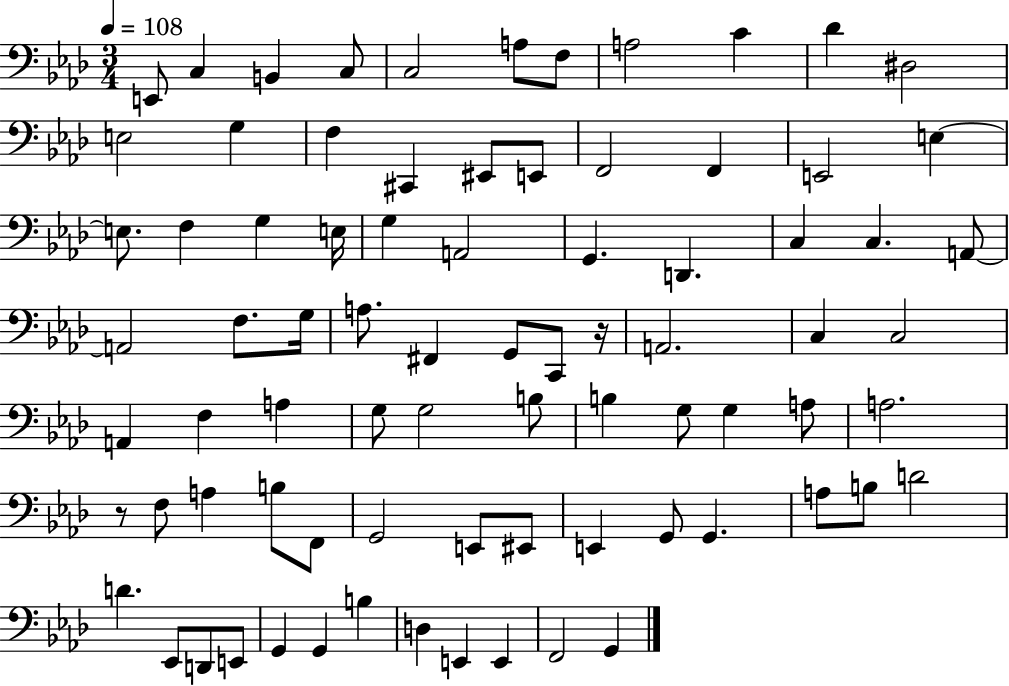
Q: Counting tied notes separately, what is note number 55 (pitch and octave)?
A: A3